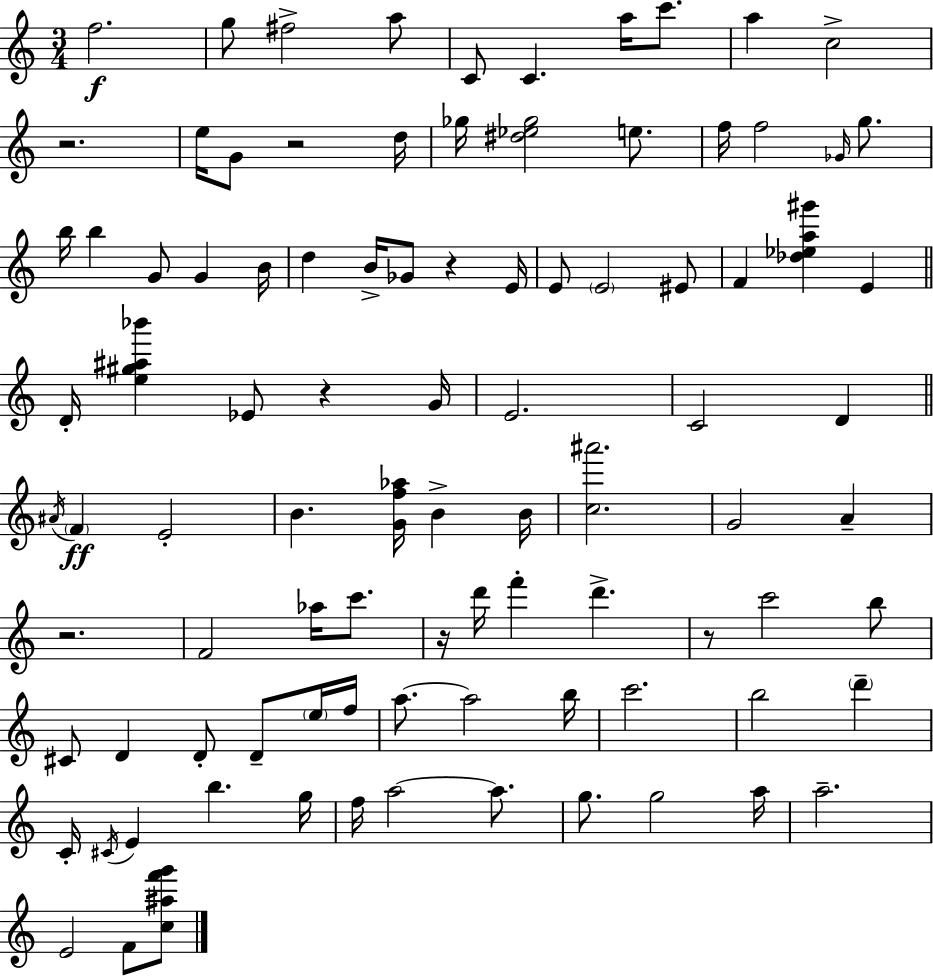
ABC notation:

X:1
T:
M:3/4
L:1/8
K:C
!f!f6 | g !accent!^f4 a | C C3 a/2 c'3/2 | a2 !accent!c4 |
z6 | e/2 G z4 d/2 | _g/2 [^d_e_g]4 =e3/2 | f/2 f4 {_G/2} =g3/2 |
b/2 b2 G G2 B/2 | d2 !accent!B/2 _G z2 E/2 | E E4 ^E | F2 [_d_ea^g']2 =E2 ||
K:C
.D/2 [e^g^a_b']2 _E z2 =G/2 | E6 | C4 D2 ||
K:C
{/^A/2} !ff!F2 .E4 | B3 [Gf_a]/2 !accent!B2 B/2 | [c^a']6 | G4 !tenuto!A2 |
z6 | F4 _a/2 c'3/2 | z/2 d'/2 .f'2 !accent!d'3 | z c'4 b |
^C D2 .D !tenuto!D e/2 f/2 | a3/2- a4 b/2 | c'6 | b4 !tenuto!d'2 |
.C/2 {/^C/2} E2 b3 g/2 | f/2 a4- a3/2 | g3/2 g4 a/2 | !tenuto!a6 |
E4 F [c^af'g'] |]